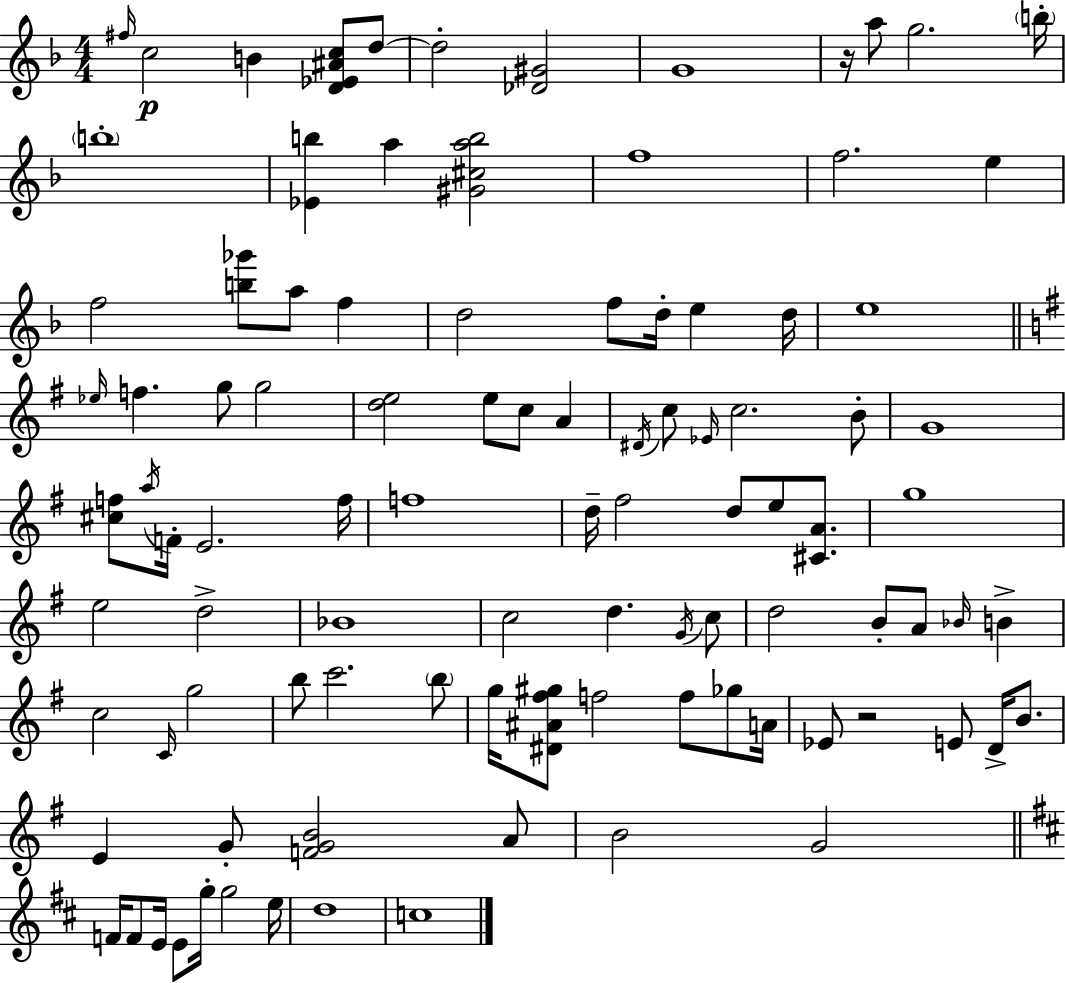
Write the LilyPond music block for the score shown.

{
  \clef treble
  \numericTimeSignature
  \time 4/4
  \key d \minor
  \grace { fis''16 }\p c''2 b'4 <d' ees' ais' c''>8 d''8~ | d''2-. <des' gis'>2 | g'1 | r16 a''8 g''2. \parenthesize b''16-. | \break \parenthesize b''1-. | <ees' b''>4 a''4 <gis' cis'' a'' b''>2 | f''1 | f''2. e''4 | \break f''2 <b'' ges'''>8 a''8 f''4 | d''2 f''8 d''16-. e''4 d''16 | e''1 | \bar "||" \break \key g \major \grace { ees''16 } f''4. g''8 g''2 | <d'' e''>2 e''8 c''8 a'4 | \acciaccatura { dis'16 } c''8 \grace { ees'16 } c''2. b'8-. | g'1 | \break <cis'' f''>8 \acciaccatura { a''16 } f'16-. e'2. f''16 | f''1 | d''16-- fis''2 d''8 e''8 <cis' a'>8. | g''1 | \break e''2 d''2-> | bes'1 | c''2 d''4. \acciaccatura { g'16 } c''8 | d''2 b'8-. a'8 \grace { bes'16 } b'4-> | \break c''2 \grace { c'16 } g''2 | b''8 c'''2. \parenthesize b''8 | g''16 <dis' ais' fis'' gis''>8 f''2 f''8 ges''8 a'16 | ees'8 r2 e'8 d'16-> b'8. | \break e'4 g'8-. <f' g' b'>2 a'8 | b'2 g'2 | \bar "||" \break \key d \major f'16 f'8 e'16 e'8 g''16-. g''2 e''16 | d''1 | c''1 | \bar "|."
}